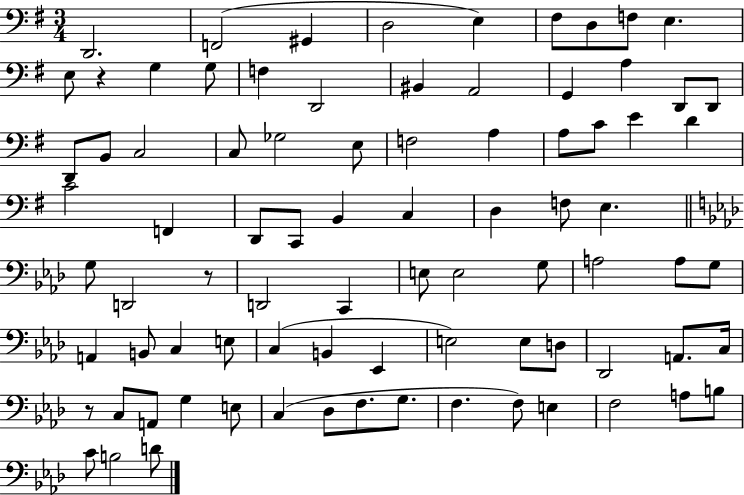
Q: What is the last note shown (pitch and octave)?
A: D4